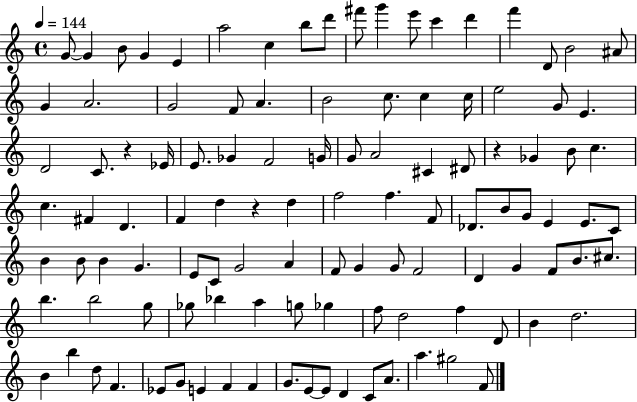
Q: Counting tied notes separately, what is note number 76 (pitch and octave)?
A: C#5